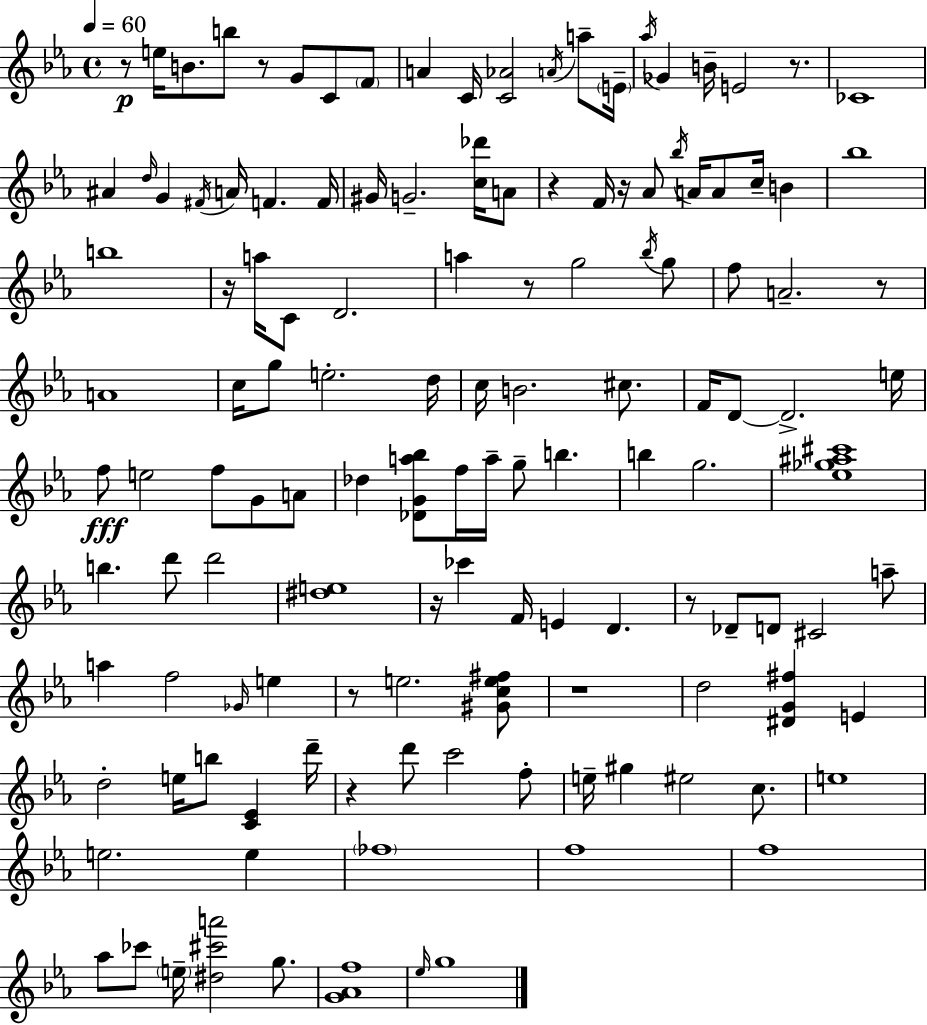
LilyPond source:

{
  \clef treble
  \time 4/4
  \defaultTimeSignature
  \key ees \major
  \tempo 4 = 60
  r8\p e''16 b'8. b''8 r8 g'8 c'8 \parenthesize f'8 | a'4 c'16 <c' aes'>2 \acciaccatura { a'16 } a''8-- \parenthesize e'16-- | \acciaccatura { aes''16 } ges'4 b'16-- e'2 r8. | ces'1 | \break ais'4 \grace { d''16 } g'4 \acciaccatura { fis'16 } a'16 f'4. f'16 | gis'16 g'2.-- <c'' des'''>16 a'8 | r4 f'16 r16 aes'8 \acciaccatura { bes''16 } a'16 a'8 c''16-- b'4 | bes''1 | \break b''1 | r16 a''16 c'8 d'2. | a''4 r8 g''2 \acciaccatura { bes''16 } g''8 | f''8 a'2.-- r8 | \break a'1 | c''16 g''8 e''2.-. d''16 | c''16 b'2. cis''8. | f'16 d'8~ d'2.-> e''16 | \break f''8\fff e''2 f''8 g'8 a'8 | des''4 <des' g' a'' bes''>8 f''16 a''16-- g''8-- b''4. | b''4 g''2. | <ees'' ges'' ais'' cis'''>1 | \break b''4. d'''8 d'''2 | <dis'' e''>1 | r16 ces'''4 f'16 e'4 d'4. | r8 des'8-- d'8 cis'2 a''8-- | \break a''4 f''2 \grace { ges'16 } e''4 | r8 e''2. <gis' c'' e'' fis''>8 | r1 | d''2 <dis' g' fis''>4 e'4 | \break d''2-. e''16 b''8 <c' ees'>4 d'''16-- | r4 d'''8 c'''2 f''8-. | e''16-- gis''4 eis''2 c''8. | e''1 | \break e''2. e''4 | \parenthesize fes''1 | f''1 | f''1 | \break aes''8 ces'''8 \parenthesize e''16-- <dis'' cis''' a'''>2 g''8. | <g' aes' f''>1 | \grace { ees''16 } g''1 | \bar "|."
}